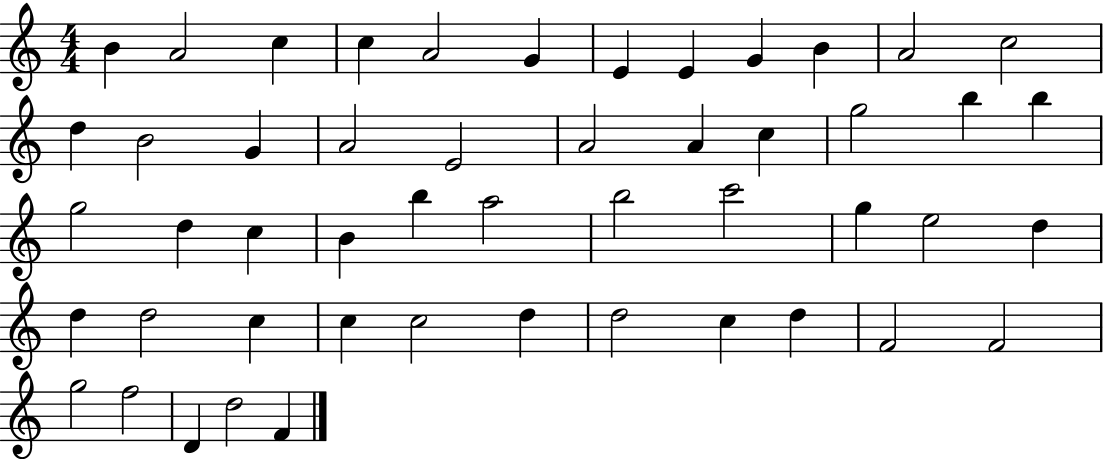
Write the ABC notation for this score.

X:1
T:
M:4/4
L:1/8
K:C
B2 A4 c2 | c2 A4 G2 | E2 E2 G2 B2 | A4 c4 |
d2 B4 G2 | A4 E4 | A4 A2 c2 | g4 b2 b2 |
g4 d2 c2 | B2 b2 a4 | b4 c'4 | g2 e4 d2 |
d2 d4 c2 | c2 c4 d2 | d4 c2 d2 | F4 F4 |
g4 f4 | D2 d4 F2 |]